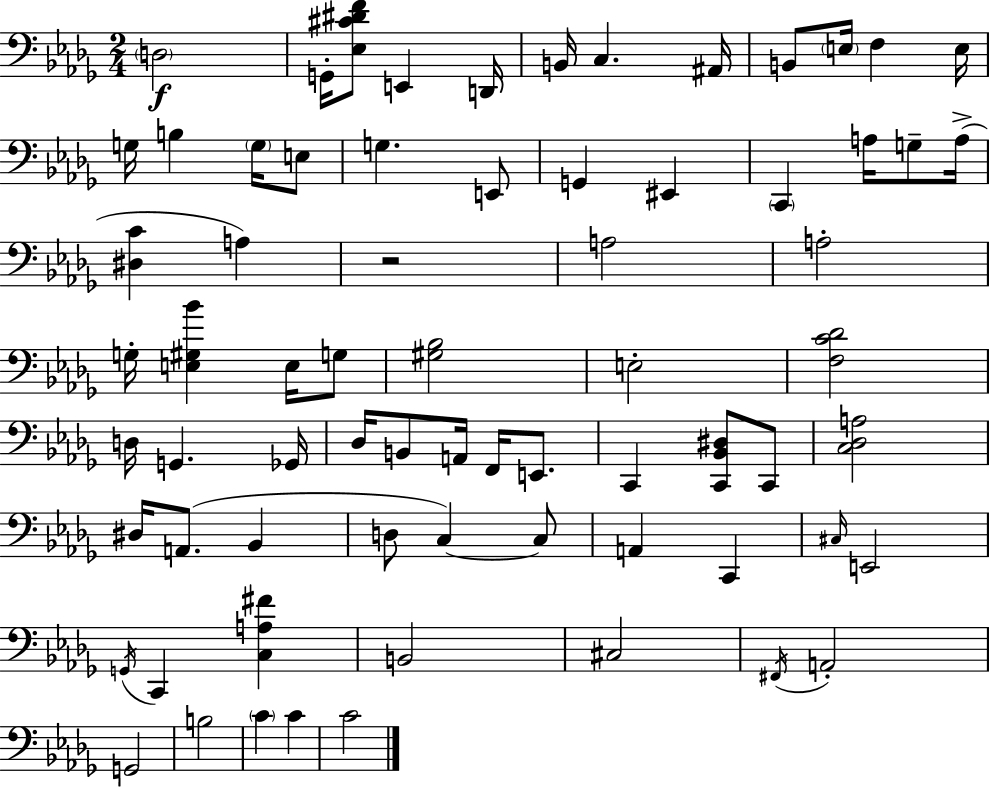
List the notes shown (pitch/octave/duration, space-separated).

D3/h G2/s [Eb3,C#4,D#4,F4]/e E2/q D2/s B2/s C3/q. A#2/s B2/e E3/s F3/q E3/s G3/s B3/q G3/s E3/e G3/q. E2/e G2/q E#2/q C2/q A3/s G3/e A3/s [D#3,C4]/q A3/q R/h A3/h A3/h G3/s [E3,G#3,Bb4]/q E3/s G3/e [G#3,Bb3]/h E3/h [F3,C4,Db4]/h D3/s G2/q. Gb2/s Db3/s B2/e A2/s F2/s E2/e. C2/q [C2,Bb2,D#3]/e C2/e [C3,Db3,A3]/h D#3/s A2/e. Bb2/q D3/e C3/q C3/e A2/q C2/q {C#3/s} E2/h {G2/s} C2/q [C3,A3,F#4]/q B2/h C#3/h {F#2/s} A2/h G2/h B3/h C4/q C4/q C4/h